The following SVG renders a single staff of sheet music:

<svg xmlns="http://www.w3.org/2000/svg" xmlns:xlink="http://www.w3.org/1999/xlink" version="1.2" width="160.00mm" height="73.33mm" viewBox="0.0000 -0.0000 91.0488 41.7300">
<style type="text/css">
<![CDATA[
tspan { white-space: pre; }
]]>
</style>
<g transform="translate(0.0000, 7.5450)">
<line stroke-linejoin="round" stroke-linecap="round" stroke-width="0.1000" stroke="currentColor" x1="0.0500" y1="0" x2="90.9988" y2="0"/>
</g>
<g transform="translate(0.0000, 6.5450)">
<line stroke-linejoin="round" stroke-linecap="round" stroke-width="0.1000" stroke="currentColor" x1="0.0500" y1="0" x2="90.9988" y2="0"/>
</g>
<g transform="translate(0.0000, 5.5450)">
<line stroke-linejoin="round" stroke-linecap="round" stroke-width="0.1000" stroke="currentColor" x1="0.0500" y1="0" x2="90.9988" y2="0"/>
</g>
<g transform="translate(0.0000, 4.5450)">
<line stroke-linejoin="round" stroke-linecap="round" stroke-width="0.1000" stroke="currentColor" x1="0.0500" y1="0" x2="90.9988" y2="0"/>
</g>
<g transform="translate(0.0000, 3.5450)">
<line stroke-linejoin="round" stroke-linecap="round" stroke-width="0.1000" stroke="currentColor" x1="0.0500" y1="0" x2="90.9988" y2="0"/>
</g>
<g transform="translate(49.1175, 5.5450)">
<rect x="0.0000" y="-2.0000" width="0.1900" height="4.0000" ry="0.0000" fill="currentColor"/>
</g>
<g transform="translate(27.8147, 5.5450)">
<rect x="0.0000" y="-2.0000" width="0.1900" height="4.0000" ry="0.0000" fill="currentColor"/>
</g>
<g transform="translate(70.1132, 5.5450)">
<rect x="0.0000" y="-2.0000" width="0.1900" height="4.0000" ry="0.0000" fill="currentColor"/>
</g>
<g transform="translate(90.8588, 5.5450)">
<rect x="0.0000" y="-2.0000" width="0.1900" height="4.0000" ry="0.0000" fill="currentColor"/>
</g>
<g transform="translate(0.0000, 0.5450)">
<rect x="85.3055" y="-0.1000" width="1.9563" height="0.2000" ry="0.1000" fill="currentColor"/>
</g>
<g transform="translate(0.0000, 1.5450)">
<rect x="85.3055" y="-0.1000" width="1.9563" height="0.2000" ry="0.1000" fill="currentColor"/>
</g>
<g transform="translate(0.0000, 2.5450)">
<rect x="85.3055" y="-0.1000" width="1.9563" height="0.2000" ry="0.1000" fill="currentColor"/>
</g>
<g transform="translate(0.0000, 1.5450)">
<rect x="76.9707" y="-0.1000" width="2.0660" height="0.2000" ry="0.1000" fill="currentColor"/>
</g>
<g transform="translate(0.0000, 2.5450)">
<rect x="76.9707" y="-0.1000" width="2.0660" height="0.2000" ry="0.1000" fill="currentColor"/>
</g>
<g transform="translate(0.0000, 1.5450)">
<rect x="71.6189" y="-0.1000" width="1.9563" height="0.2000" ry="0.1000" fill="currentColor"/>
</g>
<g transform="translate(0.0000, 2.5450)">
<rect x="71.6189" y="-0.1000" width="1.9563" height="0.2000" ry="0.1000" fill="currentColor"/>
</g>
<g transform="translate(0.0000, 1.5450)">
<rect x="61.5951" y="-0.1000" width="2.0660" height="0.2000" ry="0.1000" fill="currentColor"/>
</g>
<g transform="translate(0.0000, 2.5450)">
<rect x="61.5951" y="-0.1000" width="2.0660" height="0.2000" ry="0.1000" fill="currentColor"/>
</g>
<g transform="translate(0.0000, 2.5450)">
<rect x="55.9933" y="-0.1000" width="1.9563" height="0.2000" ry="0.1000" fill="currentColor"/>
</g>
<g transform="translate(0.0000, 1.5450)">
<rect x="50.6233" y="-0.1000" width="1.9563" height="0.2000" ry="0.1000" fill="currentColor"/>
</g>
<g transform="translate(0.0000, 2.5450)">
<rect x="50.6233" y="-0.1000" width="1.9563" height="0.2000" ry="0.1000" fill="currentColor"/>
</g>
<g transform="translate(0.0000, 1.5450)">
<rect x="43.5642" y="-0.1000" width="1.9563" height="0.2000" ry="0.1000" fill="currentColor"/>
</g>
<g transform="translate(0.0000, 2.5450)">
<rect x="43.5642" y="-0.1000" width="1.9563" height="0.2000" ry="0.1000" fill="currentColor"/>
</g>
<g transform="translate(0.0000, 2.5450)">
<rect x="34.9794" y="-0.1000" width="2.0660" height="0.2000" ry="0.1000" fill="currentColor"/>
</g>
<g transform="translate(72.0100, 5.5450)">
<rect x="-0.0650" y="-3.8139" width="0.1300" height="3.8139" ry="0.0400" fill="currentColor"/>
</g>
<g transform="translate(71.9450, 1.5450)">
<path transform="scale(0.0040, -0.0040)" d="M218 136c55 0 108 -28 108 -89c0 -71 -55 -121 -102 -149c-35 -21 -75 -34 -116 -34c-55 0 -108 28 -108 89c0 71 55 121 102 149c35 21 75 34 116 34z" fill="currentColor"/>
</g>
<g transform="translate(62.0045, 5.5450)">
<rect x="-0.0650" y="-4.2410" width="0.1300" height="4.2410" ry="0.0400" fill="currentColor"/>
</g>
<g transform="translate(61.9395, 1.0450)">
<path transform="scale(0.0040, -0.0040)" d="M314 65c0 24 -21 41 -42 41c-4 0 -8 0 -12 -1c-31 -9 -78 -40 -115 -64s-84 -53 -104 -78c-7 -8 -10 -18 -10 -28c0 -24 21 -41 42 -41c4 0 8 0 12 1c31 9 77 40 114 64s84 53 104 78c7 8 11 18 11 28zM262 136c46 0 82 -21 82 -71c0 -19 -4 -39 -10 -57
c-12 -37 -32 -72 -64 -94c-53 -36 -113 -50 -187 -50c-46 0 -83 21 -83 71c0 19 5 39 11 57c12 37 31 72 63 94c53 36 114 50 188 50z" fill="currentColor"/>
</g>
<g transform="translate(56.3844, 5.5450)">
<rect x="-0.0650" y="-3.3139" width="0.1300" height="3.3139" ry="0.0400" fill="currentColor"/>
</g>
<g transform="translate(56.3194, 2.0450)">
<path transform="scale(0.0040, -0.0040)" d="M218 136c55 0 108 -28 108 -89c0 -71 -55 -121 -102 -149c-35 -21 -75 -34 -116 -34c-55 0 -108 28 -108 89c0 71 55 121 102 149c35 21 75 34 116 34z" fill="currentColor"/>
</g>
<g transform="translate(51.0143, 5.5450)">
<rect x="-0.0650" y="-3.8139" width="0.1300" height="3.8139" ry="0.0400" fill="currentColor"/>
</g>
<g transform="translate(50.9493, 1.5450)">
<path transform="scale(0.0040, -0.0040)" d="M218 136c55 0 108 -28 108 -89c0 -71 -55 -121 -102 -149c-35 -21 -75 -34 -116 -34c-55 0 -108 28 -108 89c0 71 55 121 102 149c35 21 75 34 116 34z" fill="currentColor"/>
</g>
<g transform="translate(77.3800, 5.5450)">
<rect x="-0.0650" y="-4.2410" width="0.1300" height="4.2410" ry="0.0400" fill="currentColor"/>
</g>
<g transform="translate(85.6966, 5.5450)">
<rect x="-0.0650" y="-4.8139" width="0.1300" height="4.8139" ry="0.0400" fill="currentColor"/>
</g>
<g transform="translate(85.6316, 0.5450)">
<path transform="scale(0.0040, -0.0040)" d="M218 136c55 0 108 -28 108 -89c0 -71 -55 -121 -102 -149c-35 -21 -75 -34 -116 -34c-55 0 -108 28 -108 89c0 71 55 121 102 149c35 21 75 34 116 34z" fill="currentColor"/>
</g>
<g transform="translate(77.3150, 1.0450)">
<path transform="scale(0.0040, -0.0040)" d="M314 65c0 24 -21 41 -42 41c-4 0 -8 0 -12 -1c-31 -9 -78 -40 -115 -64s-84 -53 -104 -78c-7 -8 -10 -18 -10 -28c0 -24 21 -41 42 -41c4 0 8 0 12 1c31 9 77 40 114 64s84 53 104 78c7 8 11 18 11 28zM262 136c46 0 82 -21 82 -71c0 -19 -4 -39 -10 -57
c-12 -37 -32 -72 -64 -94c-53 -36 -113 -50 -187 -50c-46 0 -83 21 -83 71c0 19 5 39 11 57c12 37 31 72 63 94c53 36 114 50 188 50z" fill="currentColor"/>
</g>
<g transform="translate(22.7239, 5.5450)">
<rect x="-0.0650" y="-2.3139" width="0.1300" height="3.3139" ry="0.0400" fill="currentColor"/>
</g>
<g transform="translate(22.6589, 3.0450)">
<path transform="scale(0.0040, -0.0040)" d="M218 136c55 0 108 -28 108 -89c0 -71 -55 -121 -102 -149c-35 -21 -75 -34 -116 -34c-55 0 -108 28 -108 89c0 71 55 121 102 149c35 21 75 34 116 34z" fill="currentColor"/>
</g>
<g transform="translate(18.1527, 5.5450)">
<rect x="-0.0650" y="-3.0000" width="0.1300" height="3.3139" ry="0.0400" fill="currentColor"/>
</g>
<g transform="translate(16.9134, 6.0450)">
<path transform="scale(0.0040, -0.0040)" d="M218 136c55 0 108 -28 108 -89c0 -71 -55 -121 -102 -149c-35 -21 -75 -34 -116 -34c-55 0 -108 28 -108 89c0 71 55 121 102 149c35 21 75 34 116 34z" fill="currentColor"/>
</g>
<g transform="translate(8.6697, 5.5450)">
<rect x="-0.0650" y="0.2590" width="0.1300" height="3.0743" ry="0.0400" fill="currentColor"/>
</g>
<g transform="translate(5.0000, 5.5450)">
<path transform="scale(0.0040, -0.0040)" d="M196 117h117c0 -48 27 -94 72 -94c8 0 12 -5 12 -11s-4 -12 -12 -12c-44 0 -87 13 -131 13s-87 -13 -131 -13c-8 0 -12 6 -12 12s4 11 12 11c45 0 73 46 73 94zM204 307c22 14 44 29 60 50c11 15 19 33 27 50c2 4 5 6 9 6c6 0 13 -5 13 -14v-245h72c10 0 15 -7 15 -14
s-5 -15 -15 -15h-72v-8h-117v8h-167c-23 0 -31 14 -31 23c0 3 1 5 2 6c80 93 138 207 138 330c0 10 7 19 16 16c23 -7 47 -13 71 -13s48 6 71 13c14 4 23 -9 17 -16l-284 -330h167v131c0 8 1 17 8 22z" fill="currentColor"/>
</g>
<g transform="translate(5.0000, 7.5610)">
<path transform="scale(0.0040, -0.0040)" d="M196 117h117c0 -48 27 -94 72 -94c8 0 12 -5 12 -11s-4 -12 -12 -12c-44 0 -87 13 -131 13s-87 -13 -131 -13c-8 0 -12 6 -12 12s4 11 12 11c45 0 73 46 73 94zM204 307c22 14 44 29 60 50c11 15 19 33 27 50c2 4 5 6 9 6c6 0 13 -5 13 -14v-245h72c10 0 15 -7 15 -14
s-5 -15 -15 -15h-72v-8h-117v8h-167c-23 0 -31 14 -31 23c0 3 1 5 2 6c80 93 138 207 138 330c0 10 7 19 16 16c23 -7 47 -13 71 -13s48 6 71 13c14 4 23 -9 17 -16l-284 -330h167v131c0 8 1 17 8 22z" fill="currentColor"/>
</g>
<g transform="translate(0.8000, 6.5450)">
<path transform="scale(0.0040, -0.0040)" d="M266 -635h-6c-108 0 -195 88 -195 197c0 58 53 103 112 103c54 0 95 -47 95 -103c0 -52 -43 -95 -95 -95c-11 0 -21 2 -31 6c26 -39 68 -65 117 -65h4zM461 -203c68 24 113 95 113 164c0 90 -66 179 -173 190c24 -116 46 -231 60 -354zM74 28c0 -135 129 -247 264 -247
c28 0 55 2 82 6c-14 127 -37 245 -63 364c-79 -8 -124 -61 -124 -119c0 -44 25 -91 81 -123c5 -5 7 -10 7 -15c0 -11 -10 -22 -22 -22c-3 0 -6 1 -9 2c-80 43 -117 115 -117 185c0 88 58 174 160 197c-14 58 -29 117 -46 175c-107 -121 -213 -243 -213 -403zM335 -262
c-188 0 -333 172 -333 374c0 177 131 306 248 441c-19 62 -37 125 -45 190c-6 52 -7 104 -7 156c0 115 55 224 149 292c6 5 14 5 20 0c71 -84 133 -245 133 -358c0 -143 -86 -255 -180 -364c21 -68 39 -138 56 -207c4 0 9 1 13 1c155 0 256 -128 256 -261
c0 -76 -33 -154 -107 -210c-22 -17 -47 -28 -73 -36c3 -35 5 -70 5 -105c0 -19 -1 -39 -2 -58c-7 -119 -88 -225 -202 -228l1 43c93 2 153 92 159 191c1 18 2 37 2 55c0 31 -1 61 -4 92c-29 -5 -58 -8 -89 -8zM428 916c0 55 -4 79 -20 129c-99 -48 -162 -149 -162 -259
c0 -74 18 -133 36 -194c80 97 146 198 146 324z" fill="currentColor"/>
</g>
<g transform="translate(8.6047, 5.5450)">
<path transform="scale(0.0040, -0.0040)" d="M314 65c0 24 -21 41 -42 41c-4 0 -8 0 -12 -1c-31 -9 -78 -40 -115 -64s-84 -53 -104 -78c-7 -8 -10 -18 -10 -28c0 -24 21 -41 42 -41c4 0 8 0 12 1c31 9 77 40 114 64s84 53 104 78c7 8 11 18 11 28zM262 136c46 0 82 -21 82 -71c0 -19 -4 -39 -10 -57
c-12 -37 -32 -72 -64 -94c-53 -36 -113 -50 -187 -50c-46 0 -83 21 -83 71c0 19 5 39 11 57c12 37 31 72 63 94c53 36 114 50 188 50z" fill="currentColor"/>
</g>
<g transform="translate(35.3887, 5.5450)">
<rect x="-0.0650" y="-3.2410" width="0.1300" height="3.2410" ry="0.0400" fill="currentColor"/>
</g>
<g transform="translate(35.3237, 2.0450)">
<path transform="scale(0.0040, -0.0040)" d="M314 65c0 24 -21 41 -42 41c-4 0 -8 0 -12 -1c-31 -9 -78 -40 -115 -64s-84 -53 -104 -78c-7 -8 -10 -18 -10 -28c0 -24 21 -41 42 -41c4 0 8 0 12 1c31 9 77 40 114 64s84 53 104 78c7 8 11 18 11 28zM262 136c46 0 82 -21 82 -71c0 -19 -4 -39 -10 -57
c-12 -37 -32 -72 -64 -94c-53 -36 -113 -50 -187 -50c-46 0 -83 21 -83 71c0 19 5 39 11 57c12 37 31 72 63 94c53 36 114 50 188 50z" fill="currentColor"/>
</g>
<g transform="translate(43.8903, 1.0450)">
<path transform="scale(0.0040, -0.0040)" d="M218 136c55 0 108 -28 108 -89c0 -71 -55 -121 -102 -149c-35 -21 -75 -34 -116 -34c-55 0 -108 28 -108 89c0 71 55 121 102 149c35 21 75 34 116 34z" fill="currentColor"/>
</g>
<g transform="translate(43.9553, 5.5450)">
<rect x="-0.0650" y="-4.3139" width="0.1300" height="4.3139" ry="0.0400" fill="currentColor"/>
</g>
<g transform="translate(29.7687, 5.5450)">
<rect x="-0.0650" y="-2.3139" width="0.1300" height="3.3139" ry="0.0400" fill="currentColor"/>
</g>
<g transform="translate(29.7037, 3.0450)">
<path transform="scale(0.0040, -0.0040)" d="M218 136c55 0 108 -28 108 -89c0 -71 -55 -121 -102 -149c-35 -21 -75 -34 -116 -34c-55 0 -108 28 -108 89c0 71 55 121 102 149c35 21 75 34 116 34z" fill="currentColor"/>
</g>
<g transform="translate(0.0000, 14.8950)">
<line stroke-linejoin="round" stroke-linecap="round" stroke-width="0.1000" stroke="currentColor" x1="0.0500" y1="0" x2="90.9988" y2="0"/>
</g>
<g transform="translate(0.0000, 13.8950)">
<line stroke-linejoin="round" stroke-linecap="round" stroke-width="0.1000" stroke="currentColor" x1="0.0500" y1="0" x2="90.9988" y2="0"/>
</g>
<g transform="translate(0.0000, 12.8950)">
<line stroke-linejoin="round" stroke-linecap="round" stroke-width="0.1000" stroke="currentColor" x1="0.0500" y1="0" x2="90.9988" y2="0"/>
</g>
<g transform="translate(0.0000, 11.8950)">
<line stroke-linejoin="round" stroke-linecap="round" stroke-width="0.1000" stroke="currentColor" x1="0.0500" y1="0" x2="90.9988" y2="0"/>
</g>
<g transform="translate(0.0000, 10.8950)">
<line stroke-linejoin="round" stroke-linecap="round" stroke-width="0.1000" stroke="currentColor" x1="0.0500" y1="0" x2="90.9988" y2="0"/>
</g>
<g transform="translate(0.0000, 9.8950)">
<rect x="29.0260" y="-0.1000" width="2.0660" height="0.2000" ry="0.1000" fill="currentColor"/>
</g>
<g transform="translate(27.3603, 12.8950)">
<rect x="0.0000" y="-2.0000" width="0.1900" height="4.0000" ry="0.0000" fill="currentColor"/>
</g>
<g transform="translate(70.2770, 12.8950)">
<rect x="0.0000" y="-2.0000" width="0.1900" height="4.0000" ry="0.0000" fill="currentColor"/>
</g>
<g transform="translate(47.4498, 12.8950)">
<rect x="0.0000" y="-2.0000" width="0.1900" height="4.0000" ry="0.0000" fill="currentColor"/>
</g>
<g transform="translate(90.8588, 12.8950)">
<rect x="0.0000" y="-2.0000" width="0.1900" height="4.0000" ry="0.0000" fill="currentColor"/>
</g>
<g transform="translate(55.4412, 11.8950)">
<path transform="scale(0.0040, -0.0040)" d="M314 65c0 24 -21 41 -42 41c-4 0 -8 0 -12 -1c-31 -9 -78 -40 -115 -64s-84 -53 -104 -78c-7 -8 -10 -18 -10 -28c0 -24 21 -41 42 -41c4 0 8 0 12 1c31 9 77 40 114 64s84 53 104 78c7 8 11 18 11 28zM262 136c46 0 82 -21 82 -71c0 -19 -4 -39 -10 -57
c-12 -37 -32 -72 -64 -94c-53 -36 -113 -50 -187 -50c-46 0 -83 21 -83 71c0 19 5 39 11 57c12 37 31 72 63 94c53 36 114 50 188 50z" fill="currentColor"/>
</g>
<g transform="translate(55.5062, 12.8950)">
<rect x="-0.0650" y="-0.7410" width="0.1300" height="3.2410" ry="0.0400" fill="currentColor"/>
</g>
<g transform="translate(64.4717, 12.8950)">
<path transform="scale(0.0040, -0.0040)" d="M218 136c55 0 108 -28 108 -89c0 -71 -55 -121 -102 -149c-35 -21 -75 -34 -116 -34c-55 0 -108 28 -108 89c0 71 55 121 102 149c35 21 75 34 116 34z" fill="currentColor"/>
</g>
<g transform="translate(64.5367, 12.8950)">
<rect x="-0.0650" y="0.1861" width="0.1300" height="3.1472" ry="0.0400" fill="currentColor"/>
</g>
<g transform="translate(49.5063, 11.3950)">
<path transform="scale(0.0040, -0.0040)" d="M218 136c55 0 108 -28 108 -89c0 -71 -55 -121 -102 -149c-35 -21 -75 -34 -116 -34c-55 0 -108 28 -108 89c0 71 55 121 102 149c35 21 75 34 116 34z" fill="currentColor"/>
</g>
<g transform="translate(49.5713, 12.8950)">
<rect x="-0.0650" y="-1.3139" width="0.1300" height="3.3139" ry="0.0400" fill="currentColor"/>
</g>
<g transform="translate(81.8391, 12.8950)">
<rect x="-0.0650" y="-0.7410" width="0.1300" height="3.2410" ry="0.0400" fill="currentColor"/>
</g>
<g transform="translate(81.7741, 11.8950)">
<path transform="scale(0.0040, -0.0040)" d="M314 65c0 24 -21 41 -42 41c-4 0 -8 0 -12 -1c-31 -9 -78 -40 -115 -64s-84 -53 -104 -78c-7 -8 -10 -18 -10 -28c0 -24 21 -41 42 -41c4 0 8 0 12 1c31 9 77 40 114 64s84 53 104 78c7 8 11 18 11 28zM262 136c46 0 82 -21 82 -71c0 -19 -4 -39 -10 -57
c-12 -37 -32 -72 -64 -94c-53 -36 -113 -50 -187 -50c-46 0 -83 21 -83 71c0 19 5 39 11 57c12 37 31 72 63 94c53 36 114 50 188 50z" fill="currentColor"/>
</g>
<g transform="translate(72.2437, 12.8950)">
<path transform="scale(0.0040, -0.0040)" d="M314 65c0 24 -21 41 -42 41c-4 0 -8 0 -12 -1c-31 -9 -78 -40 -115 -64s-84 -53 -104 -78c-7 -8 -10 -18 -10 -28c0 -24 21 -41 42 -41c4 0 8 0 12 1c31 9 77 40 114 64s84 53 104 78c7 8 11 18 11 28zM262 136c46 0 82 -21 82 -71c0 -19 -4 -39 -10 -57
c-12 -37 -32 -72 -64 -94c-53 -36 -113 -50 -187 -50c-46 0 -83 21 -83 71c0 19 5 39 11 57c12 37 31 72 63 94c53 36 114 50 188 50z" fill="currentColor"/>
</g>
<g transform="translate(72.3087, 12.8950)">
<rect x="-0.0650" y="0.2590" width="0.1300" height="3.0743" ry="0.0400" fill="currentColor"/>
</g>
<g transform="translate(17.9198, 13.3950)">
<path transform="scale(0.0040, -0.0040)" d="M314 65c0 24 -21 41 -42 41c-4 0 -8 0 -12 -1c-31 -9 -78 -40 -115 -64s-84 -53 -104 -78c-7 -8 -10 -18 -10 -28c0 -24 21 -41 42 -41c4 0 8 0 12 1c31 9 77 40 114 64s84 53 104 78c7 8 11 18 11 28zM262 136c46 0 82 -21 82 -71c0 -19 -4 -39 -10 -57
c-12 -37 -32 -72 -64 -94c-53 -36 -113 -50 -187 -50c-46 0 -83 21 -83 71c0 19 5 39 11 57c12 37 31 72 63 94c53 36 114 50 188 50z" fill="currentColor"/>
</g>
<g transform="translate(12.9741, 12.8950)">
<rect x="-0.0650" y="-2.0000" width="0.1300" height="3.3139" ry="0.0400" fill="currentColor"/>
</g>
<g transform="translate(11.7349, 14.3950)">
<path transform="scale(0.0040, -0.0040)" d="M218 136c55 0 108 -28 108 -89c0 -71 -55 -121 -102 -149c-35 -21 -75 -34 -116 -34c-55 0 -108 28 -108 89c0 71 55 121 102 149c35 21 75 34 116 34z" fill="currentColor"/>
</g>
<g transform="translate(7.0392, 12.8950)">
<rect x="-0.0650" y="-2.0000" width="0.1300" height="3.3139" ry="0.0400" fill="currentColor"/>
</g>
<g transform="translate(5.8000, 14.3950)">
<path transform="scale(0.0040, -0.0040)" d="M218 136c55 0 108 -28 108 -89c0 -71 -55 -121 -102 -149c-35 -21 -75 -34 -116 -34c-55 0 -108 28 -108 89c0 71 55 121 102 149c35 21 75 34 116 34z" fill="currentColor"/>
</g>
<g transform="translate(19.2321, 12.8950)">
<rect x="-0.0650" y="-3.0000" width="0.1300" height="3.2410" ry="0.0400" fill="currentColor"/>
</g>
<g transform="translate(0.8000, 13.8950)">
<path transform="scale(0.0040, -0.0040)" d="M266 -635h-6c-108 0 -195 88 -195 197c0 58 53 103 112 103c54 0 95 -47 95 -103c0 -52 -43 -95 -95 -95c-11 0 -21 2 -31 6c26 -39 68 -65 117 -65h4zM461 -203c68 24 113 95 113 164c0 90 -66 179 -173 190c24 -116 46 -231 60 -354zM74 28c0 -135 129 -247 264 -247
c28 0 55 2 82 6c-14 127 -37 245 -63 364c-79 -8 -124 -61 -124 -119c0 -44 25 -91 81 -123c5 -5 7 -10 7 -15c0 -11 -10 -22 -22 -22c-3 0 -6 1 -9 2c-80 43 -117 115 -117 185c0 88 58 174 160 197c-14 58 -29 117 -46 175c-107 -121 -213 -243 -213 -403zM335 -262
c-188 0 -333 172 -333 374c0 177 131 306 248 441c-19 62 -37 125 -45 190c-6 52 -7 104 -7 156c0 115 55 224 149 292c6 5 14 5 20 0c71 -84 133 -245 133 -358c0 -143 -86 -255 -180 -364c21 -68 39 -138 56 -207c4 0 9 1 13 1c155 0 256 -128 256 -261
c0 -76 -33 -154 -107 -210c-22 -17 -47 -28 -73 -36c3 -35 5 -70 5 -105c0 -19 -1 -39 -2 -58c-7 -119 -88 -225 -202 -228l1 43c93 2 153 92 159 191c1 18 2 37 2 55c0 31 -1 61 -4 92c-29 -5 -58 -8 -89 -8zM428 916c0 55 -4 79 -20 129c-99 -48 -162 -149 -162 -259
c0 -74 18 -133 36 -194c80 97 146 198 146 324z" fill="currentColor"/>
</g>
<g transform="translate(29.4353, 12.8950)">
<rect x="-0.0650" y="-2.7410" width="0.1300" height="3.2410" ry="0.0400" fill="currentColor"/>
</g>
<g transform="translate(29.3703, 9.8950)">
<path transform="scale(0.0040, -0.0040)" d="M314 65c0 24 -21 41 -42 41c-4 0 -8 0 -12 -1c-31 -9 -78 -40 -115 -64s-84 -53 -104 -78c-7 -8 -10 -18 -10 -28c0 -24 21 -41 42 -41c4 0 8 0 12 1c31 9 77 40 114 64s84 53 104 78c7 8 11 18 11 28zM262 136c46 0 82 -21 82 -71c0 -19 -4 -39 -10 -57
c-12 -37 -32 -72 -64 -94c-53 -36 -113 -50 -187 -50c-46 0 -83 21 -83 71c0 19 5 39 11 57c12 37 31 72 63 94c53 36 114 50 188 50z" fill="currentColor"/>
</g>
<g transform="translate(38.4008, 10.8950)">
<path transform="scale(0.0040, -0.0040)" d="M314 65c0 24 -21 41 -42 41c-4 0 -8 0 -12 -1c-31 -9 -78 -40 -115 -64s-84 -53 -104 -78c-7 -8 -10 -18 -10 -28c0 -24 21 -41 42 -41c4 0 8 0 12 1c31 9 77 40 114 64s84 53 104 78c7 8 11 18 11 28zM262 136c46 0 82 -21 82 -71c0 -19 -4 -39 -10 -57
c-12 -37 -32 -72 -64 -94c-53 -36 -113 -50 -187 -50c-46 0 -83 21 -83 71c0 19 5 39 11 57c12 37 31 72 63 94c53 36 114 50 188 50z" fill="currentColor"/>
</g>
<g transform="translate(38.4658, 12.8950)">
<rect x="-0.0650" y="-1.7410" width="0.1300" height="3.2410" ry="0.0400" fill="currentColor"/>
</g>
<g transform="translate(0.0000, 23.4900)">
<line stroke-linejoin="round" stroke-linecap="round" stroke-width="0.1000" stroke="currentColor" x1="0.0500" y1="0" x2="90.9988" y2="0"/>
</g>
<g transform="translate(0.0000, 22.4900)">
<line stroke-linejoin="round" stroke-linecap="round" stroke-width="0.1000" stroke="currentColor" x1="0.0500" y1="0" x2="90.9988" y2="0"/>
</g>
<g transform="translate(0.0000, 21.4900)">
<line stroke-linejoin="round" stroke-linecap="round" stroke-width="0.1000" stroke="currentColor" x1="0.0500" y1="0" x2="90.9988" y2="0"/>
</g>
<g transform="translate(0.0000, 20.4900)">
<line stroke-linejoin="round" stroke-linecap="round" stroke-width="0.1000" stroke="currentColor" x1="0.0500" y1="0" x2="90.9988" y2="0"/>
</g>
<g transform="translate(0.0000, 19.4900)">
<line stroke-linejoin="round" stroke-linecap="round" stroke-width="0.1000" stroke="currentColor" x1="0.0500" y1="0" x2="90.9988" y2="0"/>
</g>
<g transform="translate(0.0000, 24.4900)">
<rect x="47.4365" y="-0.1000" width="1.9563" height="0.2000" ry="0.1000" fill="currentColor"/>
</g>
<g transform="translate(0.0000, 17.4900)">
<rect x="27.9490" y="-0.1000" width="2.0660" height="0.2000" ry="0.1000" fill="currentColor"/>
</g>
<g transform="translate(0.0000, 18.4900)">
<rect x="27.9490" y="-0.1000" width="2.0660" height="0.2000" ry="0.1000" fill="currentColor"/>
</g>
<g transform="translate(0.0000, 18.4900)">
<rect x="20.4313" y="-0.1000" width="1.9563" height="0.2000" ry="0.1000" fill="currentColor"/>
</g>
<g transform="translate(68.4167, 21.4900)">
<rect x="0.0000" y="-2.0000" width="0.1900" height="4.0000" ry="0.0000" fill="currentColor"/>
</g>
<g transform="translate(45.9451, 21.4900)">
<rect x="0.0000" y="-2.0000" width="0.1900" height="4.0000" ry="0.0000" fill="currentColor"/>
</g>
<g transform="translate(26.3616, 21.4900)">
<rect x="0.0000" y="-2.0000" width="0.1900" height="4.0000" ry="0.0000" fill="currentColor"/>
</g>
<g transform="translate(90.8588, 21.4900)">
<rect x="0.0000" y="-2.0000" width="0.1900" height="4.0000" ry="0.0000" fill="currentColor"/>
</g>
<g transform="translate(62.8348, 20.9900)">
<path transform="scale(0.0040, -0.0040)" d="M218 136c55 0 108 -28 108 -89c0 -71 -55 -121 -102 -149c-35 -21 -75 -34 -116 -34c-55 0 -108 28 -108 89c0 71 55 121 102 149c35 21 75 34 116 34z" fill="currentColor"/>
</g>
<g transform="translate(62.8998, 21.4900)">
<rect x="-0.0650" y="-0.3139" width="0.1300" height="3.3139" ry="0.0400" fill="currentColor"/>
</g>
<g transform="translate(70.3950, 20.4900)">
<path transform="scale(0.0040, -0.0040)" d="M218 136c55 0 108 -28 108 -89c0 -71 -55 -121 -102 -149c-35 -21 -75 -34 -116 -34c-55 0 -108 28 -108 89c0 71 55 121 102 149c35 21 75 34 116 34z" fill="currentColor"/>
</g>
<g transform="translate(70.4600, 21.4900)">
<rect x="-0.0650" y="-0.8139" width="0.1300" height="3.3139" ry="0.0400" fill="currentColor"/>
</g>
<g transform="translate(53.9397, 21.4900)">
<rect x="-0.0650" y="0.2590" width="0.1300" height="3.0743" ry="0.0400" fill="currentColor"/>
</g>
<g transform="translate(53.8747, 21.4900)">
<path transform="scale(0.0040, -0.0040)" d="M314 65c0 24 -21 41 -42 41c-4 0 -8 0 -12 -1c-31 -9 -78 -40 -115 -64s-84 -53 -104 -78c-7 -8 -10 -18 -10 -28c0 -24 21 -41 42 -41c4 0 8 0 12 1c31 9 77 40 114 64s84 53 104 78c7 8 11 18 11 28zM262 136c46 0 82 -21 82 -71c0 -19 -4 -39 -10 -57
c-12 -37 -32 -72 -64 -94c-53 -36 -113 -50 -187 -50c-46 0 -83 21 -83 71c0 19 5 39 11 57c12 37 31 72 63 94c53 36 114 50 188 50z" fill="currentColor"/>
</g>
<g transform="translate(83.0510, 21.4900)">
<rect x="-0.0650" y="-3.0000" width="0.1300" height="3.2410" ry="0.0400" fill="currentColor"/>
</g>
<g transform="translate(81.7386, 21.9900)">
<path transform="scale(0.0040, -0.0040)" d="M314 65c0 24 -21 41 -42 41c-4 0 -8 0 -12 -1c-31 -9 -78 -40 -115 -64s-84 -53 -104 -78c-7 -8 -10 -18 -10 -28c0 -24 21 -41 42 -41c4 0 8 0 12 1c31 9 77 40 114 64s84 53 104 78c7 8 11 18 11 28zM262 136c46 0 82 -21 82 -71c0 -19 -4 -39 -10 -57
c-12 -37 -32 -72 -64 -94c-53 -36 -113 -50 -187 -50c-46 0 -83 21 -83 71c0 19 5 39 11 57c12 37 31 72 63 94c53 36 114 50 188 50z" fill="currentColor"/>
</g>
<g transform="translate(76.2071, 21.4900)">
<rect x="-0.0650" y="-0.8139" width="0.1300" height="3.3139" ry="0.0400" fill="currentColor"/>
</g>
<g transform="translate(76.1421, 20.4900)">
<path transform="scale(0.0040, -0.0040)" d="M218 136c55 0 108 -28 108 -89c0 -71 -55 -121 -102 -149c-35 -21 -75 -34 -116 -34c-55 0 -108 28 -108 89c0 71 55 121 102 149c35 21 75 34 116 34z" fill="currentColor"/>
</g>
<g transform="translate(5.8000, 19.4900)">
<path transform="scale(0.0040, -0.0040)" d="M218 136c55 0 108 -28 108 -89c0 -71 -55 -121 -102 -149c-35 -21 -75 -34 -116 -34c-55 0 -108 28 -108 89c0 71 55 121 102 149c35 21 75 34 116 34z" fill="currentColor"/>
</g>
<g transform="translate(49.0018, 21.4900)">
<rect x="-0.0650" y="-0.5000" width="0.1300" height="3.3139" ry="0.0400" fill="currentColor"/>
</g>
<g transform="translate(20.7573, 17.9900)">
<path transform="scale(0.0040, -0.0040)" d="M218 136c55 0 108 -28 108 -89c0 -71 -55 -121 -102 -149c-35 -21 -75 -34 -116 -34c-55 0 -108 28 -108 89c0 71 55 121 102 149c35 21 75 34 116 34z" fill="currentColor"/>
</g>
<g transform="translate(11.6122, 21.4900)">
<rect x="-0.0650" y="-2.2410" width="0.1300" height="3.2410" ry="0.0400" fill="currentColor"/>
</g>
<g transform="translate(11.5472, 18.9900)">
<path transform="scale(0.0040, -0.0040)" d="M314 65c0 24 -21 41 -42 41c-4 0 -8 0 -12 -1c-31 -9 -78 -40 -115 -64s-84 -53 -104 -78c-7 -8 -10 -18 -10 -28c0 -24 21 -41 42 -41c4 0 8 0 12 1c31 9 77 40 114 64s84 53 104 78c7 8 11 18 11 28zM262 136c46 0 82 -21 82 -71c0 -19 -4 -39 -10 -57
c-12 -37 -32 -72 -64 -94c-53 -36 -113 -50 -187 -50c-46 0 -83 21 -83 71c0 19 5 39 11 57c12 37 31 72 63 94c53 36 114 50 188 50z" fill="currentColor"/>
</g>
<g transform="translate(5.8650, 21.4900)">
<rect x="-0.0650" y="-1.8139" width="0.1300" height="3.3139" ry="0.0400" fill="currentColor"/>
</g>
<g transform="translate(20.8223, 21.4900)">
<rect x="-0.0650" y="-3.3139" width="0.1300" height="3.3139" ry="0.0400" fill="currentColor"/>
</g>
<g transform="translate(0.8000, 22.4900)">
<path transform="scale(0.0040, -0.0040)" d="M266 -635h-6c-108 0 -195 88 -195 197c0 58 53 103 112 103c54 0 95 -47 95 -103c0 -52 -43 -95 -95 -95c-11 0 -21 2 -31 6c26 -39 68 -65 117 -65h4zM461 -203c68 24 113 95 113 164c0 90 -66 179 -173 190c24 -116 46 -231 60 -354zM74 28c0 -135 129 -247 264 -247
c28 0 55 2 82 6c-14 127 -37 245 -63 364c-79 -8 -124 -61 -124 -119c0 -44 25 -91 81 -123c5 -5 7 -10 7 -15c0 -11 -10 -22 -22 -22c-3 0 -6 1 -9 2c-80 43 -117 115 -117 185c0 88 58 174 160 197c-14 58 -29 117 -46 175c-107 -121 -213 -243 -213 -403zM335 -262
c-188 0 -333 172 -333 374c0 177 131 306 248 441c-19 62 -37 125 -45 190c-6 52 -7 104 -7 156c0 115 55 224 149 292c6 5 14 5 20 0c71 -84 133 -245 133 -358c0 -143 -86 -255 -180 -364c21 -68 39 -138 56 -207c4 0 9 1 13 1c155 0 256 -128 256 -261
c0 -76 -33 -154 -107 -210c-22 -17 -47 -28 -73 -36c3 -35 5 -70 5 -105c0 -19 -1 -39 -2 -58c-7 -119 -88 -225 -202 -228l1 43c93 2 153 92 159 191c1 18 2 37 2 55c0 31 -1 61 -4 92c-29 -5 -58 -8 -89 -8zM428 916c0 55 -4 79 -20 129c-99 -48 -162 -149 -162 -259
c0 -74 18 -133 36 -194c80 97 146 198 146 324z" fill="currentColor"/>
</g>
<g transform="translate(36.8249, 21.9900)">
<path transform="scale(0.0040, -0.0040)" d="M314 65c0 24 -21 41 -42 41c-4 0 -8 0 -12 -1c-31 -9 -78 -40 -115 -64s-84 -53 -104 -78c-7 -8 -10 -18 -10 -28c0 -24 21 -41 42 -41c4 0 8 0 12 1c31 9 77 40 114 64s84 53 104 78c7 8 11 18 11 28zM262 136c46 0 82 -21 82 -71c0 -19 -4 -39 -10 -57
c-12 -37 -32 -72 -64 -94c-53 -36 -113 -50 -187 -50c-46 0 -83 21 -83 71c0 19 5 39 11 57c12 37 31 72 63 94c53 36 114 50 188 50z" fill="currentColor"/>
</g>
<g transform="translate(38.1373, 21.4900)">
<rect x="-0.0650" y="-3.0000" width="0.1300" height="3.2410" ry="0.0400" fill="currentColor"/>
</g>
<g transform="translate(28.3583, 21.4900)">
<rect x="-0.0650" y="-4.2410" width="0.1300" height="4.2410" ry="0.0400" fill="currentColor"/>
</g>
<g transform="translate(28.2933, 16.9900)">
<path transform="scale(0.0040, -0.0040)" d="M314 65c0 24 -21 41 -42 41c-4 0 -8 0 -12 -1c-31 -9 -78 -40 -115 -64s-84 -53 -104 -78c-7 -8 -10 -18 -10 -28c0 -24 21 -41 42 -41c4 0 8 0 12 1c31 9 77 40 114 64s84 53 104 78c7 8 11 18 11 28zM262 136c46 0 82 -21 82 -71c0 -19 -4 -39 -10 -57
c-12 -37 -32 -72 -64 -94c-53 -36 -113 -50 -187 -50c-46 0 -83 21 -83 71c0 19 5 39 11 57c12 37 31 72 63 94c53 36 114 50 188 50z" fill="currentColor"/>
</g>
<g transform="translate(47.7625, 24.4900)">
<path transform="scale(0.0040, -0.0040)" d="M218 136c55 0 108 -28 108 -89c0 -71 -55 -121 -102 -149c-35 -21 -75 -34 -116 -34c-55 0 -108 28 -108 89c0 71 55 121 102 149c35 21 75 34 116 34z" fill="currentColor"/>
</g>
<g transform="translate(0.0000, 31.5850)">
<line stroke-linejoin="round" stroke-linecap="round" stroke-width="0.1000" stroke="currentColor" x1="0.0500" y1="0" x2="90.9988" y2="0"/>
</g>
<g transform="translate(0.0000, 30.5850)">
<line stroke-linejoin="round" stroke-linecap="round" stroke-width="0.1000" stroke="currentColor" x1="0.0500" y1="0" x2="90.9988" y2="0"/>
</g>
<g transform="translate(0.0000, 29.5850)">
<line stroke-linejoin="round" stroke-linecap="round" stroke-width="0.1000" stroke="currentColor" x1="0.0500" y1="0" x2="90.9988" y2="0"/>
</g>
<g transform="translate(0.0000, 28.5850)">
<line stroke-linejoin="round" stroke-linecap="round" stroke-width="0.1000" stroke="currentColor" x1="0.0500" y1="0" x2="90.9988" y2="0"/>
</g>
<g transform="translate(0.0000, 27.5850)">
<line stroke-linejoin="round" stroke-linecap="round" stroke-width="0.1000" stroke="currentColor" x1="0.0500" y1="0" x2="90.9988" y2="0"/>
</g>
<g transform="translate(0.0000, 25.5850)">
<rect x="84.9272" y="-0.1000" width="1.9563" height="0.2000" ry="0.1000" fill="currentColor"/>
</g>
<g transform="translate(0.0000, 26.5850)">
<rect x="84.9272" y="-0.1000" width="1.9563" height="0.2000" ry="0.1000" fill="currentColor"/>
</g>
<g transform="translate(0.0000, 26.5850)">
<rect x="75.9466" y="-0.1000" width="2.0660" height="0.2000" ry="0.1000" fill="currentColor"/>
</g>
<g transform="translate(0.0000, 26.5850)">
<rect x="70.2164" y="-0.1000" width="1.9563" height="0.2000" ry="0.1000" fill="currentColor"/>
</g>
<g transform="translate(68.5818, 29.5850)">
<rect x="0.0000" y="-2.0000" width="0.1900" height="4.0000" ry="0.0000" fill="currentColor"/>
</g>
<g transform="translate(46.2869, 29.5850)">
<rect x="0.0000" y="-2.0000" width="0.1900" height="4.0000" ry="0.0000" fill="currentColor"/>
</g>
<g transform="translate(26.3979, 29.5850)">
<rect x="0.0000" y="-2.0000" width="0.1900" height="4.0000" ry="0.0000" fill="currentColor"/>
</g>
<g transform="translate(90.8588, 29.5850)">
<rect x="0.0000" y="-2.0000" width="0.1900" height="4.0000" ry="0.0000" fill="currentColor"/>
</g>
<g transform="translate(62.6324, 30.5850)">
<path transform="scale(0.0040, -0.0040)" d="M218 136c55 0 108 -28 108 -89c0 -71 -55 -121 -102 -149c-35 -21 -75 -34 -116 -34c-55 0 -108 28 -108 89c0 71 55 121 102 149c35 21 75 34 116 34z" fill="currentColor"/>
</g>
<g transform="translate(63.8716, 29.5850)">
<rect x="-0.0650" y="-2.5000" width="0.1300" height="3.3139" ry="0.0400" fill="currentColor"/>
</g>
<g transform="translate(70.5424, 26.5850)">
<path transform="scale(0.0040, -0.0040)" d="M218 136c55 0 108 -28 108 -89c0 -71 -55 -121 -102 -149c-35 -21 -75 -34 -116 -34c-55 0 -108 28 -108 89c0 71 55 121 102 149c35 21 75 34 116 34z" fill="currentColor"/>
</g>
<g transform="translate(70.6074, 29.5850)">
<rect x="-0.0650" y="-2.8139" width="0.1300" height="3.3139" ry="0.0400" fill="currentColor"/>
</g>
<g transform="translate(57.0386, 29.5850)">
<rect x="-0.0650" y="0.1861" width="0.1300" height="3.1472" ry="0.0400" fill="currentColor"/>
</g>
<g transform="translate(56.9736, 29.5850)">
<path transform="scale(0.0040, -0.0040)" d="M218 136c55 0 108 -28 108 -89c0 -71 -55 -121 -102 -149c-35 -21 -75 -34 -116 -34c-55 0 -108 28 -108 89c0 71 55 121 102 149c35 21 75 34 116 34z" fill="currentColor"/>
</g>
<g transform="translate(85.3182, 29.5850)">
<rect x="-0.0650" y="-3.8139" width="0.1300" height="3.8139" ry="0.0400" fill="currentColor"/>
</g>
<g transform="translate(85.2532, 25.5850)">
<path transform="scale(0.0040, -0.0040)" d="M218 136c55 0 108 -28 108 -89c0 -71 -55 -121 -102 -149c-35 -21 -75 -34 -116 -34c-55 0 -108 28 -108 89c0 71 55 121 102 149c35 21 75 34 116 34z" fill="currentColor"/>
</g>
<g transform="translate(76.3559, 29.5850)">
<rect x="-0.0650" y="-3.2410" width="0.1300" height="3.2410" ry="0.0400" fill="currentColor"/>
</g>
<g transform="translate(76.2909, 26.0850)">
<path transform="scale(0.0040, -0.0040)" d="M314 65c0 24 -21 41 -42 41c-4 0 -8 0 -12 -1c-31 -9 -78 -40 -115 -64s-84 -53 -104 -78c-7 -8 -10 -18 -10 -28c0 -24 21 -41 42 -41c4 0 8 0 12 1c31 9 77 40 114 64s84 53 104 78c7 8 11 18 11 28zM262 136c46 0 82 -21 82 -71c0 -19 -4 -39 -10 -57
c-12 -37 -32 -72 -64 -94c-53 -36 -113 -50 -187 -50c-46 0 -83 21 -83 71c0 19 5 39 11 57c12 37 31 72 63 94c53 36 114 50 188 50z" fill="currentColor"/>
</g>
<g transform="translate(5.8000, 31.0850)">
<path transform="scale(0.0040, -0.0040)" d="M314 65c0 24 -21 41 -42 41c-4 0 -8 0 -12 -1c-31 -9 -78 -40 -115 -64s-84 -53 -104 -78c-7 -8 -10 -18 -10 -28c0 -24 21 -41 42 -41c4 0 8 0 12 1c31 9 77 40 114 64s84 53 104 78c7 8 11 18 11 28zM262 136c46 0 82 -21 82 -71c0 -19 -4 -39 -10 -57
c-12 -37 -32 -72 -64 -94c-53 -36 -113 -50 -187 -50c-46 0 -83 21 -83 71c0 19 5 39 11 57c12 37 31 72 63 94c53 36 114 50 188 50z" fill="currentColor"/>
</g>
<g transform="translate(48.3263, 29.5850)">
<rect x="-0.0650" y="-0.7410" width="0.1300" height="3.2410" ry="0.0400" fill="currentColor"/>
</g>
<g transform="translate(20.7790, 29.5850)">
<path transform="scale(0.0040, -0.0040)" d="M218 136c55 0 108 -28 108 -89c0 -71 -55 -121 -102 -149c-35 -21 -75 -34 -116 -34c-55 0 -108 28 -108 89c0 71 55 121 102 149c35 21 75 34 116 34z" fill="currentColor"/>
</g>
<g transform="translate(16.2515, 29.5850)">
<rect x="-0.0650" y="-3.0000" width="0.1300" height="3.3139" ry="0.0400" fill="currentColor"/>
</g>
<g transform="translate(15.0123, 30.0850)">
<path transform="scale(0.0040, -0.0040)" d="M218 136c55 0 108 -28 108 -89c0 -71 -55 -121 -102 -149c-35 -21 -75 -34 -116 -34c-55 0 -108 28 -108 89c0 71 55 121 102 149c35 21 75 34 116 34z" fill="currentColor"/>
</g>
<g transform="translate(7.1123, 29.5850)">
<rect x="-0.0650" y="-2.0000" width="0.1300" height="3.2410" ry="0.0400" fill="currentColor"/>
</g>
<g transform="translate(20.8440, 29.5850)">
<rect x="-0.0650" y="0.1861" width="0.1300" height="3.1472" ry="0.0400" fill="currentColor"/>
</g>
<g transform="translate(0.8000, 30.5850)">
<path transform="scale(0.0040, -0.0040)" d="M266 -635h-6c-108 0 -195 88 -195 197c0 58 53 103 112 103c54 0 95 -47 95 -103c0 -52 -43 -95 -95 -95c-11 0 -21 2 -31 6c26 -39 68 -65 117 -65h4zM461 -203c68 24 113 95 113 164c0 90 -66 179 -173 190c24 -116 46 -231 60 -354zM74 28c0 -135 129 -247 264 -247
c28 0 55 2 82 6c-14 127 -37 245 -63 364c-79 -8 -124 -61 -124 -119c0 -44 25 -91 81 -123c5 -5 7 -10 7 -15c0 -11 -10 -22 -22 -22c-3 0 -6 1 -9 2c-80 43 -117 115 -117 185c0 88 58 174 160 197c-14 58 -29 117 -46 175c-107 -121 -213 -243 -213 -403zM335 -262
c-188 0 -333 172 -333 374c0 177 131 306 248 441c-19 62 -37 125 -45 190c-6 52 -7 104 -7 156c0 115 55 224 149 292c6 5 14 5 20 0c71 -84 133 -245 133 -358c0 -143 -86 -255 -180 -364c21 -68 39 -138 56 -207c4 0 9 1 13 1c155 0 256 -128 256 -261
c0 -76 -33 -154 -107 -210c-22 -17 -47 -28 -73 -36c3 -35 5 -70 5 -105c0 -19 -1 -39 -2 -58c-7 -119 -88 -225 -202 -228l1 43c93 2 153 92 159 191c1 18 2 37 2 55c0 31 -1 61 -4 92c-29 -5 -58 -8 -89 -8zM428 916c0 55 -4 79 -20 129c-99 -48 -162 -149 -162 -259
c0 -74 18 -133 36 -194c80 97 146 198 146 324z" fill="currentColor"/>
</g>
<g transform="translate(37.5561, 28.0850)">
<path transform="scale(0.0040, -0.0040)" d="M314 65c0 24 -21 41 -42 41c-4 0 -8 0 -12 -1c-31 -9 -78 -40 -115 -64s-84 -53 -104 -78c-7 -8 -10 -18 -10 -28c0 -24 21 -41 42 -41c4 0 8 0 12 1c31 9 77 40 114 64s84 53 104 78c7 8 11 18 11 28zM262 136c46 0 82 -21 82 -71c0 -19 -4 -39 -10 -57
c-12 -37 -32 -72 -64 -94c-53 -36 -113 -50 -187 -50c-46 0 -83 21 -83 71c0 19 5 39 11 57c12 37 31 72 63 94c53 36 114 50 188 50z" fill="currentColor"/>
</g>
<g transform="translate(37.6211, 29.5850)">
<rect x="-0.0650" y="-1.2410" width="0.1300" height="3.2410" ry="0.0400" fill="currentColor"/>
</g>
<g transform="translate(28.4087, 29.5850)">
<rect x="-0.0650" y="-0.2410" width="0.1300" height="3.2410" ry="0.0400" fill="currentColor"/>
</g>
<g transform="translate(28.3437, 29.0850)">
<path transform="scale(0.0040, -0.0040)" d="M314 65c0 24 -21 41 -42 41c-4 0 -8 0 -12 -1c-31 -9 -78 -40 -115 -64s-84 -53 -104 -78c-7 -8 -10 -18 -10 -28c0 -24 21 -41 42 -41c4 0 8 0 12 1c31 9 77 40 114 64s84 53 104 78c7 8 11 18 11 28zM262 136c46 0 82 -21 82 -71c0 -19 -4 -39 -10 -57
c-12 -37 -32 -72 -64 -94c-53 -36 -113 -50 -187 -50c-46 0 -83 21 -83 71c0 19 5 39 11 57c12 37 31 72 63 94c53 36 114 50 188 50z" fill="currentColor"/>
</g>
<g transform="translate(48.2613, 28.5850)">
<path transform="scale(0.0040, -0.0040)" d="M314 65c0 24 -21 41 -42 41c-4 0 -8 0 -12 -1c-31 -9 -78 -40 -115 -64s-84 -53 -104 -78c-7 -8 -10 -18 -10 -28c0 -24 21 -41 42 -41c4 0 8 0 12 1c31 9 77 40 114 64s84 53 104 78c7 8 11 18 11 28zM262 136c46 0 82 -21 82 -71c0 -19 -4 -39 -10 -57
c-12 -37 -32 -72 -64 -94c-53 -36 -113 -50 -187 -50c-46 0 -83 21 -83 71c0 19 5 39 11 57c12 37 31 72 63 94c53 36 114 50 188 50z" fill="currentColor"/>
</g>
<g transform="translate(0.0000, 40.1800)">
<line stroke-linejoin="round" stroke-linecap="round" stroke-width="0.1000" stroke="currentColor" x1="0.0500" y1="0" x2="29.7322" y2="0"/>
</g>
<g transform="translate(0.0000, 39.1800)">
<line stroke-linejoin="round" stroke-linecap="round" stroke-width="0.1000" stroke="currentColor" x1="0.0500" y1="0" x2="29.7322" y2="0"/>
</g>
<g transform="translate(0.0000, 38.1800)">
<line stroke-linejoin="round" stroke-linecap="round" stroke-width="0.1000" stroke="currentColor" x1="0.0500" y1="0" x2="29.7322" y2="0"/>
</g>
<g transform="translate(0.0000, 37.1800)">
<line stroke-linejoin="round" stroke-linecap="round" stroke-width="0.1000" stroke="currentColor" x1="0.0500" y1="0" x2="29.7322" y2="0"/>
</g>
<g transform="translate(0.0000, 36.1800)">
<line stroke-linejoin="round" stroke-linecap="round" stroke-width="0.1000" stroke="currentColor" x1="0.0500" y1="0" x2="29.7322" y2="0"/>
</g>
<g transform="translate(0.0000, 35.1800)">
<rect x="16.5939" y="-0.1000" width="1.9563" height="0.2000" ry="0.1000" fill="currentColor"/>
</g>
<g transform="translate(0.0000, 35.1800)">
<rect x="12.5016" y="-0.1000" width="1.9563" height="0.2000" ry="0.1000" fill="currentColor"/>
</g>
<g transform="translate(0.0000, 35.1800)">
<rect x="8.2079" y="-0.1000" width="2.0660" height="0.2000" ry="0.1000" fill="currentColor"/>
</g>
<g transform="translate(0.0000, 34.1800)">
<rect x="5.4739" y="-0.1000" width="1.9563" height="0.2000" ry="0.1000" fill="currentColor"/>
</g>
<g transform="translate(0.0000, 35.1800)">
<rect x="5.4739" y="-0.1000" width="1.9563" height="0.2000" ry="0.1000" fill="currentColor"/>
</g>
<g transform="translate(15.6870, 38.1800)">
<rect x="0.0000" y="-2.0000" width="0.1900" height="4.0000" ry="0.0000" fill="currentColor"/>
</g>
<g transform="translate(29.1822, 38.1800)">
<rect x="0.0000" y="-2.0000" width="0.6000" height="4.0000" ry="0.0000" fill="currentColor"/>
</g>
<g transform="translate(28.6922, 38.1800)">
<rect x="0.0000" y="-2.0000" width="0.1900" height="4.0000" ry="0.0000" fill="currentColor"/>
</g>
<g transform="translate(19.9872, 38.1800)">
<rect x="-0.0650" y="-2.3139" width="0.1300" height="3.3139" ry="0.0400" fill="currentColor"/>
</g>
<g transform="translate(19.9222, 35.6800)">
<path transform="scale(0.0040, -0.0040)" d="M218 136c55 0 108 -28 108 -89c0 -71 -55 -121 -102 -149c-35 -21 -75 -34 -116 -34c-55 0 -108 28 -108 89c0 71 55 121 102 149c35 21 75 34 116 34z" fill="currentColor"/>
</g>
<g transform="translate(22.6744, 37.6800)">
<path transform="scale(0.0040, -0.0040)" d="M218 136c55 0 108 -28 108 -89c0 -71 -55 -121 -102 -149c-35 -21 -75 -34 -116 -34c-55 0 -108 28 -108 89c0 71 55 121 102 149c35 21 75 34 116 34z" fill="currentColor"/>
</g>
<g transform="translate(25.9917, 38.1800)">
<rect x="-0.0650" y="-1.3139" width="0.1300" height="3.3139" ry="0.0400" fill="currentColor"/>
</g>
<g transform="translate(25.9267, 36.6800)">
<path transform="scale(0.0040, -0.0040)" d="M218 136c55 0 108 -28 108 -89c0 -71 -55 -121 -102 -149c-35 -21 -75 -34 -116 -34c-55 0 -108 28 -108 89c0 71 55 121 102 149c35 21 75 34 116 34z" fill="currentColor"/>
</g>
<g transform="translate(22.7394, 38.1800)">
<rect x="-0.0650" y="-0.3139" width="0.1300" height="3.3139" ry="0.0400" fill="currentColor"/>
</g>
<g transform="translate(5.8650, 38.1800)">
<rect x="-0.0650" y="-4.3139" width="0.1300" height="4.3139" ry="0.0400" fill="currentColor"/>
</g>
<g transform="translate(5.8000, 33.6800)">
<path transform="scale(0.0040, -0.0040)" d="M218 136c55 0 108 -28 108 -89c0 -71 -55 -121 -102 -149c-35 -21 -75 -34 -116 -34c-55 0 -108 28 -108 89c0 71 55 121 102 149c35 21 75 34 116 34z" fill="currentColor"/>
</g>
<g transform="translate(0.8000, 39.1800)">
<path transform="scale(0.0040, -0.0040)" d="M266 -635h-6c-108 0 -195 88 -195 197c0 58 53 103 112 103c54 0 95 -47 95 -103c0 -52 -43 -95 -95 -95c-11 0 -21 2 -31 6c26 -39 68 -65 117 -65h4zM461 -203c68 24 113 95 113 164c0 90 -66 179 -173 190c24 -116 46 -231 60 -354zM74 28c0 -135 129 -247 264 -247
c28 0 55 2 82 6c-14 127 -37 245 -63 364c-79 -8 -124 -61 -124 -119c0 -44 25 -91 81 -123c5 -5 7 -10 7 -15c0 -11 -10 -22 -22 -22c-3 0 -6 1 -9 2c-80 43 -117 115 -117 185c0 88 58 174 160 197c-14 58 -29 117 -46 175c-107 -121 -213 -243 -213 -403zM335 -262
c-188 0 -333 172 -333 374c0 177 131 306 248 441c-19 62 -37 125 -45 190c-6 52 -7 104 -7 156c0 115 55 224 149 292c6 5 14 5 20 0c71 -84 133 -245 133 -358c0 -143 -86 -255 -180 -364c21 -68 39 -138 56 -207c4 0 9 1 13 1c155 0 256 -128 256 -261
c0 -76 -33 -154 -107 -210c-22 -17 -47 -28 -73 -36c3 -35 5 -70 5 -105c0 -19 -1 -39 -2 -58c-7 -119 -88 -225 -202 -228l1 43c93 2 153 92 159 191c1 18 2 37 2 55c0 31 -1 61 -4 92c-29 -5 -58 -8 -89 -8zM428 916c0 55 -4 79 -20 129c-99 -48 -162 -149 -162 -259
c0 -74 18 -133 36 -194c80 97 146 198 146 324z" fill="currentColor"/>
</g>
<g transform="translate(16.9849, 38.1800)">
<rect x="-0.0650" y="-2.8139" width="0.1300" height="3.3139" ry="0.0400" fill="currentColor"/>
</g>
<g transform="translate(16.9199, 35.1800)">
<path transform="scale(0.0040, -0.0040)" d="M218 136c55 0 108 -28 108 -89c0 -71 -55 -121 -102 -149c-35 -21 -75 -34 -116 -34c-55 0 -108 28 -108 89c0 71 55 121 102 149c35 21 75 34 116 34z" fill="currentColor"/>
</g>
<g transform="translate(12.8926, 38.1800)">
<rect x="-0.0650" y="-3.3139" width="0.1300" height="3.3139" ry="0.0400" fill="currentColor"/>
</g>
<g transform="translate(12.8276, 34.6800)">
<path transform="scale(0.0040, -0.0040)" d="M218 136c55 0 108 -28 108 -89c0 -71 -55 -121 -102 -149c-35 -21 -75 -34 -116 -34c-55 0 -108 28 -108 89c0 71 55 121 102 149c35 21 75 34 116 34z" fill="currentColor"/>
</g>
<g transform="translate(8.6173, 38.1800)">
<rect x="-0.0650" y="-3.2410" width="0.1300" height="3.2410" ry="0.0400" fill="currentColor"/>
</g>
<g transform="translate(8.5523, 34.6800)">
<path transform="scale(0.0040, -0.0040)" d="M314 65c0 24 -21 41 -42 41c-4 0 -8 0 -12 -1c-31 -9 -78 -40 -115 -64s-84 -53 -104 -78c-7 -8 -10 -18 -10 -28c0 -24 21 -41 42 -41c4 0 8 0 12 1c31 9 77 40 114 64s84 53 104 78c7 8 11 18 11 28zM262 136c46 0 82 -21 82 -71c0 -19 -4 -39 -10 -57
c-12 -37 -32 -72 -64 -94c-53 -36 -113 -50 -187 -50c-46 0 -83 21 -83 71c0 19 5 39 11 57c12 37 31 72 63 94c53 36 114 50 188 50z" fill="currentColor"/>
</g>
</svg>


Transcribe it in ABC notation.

X:1
T:
M:4/4
L:1/8
K:C
B4 A2 g2 | g2 b4 d'2 | c'2 b2 d'4 | c'2 d'4 e'2 |
F2 F2 A4 | a4 f4 | e2 d4 B2 | B4 d4 |
f2 g4 b2 | d'4 A4 | C2 B4 c2 | d2 d2 A4 |
F4 A2 B2 | c4 e4 | d4 B2 G2 | a2 b4 c'2 |
d'2 b4 b2 | a2 g2 c2 e2 |]